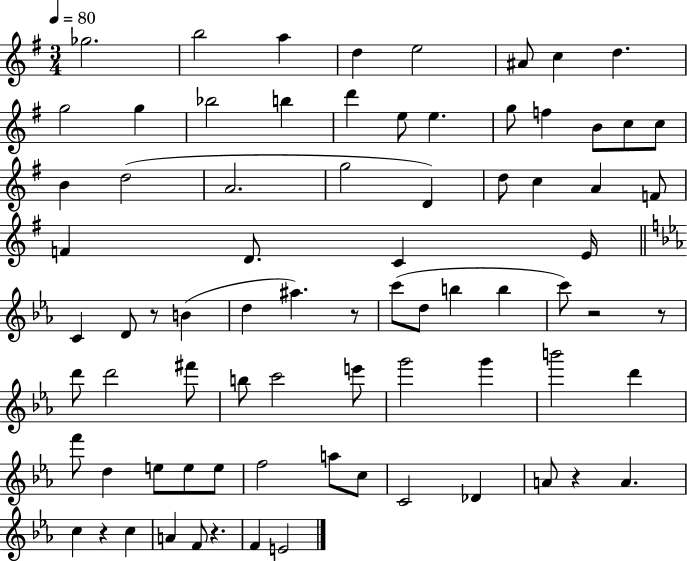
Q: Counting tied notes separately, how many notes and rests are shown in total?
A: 78